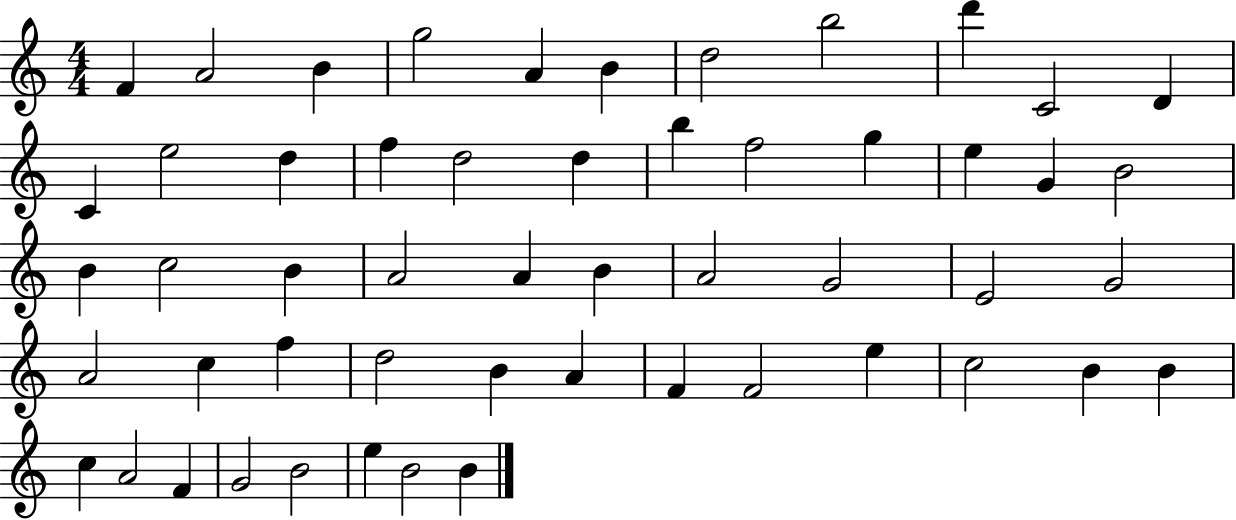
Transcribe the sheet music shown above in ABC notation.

X:1
T:
M:4/4
L:1/8
K:C
F2 A4 B2 | g4 A2 B2 | d4 b4 | d'2 C4 D2 |
C2 e4 d2 | f2 d4 d2 | b2 f4 g2 | e2 G2 B4 |
B2 c4 B2 | A4 A2 B2 | A4 G4 | E4 G4 |
A4 c2 f2 | d4 B2 A2 | F2 F4 e2 | c4 B2 B2 |
c2 A4 F2 | G4 B4 | e2 B4 B2 |]